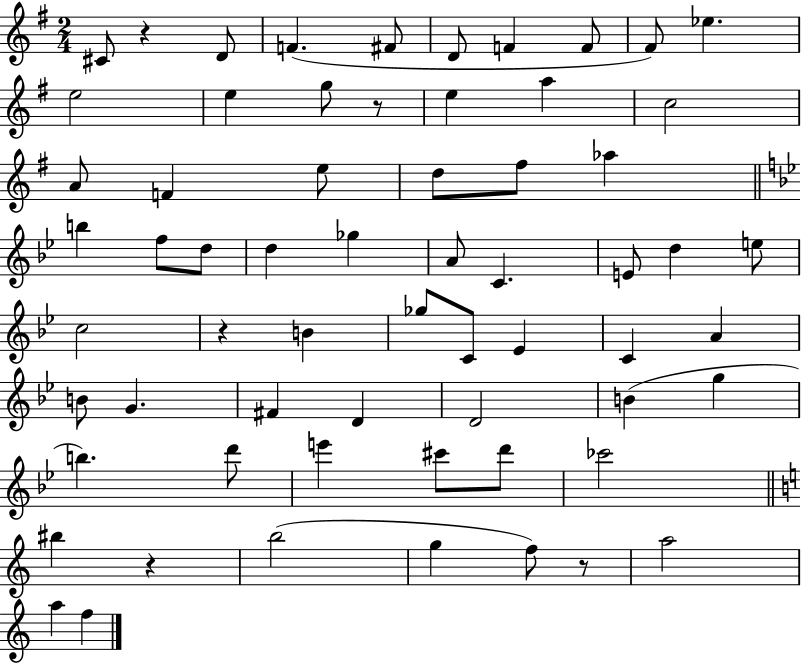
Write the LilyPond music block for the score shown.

{
  \clef treble
  \numericTimeSignature
  \time 2/4
  \key g \major
  cis'8 r4 d'8 | f'4.( fis'8 | d'8 f'4 f'8 | fis'8) ees''4. | \break e''2 | e''4 g''8 r8 | e''4 a''4 | c''2 | \break a'8 f'4 e''8 | d''8 fis''8 aes''4 | \bar "||" \break \key bes \major b''4 f''8 d''8 | d''4 ges''4 | a'8 c'4. | e'8 d''4 e''8 | \break c''2 | r4 b'4 | ges''8 c'8 ees'4 | c'4 a'4 | \break b'8 g'4. | fis'4 d'4 | d'2 | b'4( g''4 | \break b''4.) d'''8 | e'''4 cis'''8 d'''8 | ces'''2 | \bar "||" \break \key c \major bis''4 r4 | b''2( | g''4 f''8) r8 | a''2 | \break a''4 f''4 | \bar "|."
}